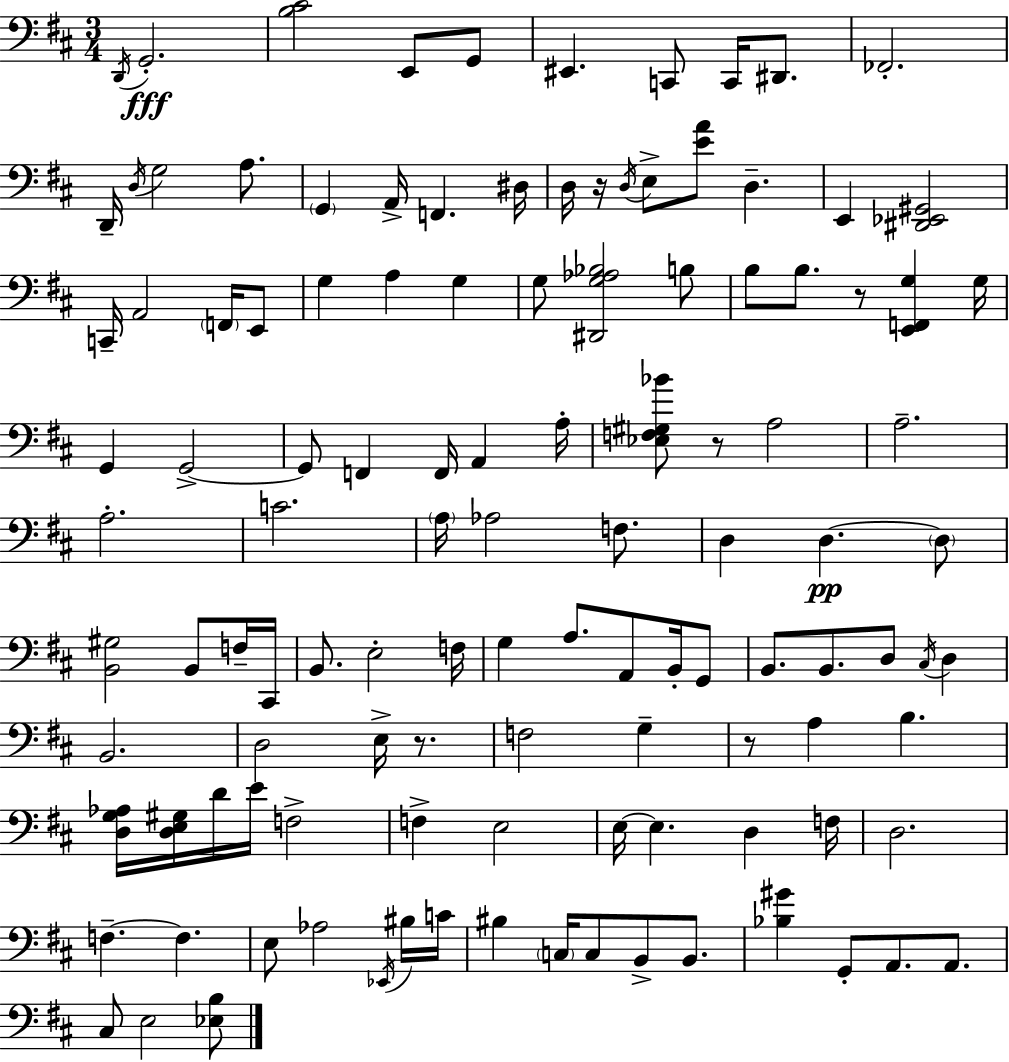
{D2/s} G2/h. [B3,C#4]/h E2/e G2/e E#2/q. C2/e C2/s D#2/e. Fb2/h. D2/s {D3/s} G3/h A3/e. G2/q A2/s F2/q. D#3/s D3/s R/s {D3/s} E3/e [E4,A4]/e D3/q. E2/q [D#2,Eb2,G#2]/h C2/s A2/h F2/s E2/e G3/q A3/q G3/q G3/e [D#2,G3,Ab3,Bb3]/h B3/e B3/e B3/e. R/e [E2,F2,G3]/q G3/s G2/q G2/h G2/e F2/q F2/s A2/q A3/s [Eb3,F3,G#3,Bb4]/e R/e A3/h A3/h. A3/h. C4/h. A3/s Ab3/h F3/e. D3/q D3/q. D3/e [B2,G#3]/h B2/e F3/s C#2/s B2/e. E3/h F3/s G3/q A3/e. A2/e B2/s G2/e B2/e. B2/e. D3/e {C#3/s} D3/q B2/h. D3/h E3/s R/e. F3/h G3/q R/e A3/q B3/q. [D3,G3,Ab3]/s [D3,E3,G#3]/s D4/s E4/s F3/h F3/q E3/h E3/s E3/q. D3/q F3/s D3/h. F3/q. F3/q. E3/e Ab3/h {Eb2/s} B#3/s C4/s B#3/q C3/s C3/e B2/e B2/e. [Bb3,G#4]/q G2/e A2/e. A2/e. C#3/e E3/h [Eb3,B3]/e